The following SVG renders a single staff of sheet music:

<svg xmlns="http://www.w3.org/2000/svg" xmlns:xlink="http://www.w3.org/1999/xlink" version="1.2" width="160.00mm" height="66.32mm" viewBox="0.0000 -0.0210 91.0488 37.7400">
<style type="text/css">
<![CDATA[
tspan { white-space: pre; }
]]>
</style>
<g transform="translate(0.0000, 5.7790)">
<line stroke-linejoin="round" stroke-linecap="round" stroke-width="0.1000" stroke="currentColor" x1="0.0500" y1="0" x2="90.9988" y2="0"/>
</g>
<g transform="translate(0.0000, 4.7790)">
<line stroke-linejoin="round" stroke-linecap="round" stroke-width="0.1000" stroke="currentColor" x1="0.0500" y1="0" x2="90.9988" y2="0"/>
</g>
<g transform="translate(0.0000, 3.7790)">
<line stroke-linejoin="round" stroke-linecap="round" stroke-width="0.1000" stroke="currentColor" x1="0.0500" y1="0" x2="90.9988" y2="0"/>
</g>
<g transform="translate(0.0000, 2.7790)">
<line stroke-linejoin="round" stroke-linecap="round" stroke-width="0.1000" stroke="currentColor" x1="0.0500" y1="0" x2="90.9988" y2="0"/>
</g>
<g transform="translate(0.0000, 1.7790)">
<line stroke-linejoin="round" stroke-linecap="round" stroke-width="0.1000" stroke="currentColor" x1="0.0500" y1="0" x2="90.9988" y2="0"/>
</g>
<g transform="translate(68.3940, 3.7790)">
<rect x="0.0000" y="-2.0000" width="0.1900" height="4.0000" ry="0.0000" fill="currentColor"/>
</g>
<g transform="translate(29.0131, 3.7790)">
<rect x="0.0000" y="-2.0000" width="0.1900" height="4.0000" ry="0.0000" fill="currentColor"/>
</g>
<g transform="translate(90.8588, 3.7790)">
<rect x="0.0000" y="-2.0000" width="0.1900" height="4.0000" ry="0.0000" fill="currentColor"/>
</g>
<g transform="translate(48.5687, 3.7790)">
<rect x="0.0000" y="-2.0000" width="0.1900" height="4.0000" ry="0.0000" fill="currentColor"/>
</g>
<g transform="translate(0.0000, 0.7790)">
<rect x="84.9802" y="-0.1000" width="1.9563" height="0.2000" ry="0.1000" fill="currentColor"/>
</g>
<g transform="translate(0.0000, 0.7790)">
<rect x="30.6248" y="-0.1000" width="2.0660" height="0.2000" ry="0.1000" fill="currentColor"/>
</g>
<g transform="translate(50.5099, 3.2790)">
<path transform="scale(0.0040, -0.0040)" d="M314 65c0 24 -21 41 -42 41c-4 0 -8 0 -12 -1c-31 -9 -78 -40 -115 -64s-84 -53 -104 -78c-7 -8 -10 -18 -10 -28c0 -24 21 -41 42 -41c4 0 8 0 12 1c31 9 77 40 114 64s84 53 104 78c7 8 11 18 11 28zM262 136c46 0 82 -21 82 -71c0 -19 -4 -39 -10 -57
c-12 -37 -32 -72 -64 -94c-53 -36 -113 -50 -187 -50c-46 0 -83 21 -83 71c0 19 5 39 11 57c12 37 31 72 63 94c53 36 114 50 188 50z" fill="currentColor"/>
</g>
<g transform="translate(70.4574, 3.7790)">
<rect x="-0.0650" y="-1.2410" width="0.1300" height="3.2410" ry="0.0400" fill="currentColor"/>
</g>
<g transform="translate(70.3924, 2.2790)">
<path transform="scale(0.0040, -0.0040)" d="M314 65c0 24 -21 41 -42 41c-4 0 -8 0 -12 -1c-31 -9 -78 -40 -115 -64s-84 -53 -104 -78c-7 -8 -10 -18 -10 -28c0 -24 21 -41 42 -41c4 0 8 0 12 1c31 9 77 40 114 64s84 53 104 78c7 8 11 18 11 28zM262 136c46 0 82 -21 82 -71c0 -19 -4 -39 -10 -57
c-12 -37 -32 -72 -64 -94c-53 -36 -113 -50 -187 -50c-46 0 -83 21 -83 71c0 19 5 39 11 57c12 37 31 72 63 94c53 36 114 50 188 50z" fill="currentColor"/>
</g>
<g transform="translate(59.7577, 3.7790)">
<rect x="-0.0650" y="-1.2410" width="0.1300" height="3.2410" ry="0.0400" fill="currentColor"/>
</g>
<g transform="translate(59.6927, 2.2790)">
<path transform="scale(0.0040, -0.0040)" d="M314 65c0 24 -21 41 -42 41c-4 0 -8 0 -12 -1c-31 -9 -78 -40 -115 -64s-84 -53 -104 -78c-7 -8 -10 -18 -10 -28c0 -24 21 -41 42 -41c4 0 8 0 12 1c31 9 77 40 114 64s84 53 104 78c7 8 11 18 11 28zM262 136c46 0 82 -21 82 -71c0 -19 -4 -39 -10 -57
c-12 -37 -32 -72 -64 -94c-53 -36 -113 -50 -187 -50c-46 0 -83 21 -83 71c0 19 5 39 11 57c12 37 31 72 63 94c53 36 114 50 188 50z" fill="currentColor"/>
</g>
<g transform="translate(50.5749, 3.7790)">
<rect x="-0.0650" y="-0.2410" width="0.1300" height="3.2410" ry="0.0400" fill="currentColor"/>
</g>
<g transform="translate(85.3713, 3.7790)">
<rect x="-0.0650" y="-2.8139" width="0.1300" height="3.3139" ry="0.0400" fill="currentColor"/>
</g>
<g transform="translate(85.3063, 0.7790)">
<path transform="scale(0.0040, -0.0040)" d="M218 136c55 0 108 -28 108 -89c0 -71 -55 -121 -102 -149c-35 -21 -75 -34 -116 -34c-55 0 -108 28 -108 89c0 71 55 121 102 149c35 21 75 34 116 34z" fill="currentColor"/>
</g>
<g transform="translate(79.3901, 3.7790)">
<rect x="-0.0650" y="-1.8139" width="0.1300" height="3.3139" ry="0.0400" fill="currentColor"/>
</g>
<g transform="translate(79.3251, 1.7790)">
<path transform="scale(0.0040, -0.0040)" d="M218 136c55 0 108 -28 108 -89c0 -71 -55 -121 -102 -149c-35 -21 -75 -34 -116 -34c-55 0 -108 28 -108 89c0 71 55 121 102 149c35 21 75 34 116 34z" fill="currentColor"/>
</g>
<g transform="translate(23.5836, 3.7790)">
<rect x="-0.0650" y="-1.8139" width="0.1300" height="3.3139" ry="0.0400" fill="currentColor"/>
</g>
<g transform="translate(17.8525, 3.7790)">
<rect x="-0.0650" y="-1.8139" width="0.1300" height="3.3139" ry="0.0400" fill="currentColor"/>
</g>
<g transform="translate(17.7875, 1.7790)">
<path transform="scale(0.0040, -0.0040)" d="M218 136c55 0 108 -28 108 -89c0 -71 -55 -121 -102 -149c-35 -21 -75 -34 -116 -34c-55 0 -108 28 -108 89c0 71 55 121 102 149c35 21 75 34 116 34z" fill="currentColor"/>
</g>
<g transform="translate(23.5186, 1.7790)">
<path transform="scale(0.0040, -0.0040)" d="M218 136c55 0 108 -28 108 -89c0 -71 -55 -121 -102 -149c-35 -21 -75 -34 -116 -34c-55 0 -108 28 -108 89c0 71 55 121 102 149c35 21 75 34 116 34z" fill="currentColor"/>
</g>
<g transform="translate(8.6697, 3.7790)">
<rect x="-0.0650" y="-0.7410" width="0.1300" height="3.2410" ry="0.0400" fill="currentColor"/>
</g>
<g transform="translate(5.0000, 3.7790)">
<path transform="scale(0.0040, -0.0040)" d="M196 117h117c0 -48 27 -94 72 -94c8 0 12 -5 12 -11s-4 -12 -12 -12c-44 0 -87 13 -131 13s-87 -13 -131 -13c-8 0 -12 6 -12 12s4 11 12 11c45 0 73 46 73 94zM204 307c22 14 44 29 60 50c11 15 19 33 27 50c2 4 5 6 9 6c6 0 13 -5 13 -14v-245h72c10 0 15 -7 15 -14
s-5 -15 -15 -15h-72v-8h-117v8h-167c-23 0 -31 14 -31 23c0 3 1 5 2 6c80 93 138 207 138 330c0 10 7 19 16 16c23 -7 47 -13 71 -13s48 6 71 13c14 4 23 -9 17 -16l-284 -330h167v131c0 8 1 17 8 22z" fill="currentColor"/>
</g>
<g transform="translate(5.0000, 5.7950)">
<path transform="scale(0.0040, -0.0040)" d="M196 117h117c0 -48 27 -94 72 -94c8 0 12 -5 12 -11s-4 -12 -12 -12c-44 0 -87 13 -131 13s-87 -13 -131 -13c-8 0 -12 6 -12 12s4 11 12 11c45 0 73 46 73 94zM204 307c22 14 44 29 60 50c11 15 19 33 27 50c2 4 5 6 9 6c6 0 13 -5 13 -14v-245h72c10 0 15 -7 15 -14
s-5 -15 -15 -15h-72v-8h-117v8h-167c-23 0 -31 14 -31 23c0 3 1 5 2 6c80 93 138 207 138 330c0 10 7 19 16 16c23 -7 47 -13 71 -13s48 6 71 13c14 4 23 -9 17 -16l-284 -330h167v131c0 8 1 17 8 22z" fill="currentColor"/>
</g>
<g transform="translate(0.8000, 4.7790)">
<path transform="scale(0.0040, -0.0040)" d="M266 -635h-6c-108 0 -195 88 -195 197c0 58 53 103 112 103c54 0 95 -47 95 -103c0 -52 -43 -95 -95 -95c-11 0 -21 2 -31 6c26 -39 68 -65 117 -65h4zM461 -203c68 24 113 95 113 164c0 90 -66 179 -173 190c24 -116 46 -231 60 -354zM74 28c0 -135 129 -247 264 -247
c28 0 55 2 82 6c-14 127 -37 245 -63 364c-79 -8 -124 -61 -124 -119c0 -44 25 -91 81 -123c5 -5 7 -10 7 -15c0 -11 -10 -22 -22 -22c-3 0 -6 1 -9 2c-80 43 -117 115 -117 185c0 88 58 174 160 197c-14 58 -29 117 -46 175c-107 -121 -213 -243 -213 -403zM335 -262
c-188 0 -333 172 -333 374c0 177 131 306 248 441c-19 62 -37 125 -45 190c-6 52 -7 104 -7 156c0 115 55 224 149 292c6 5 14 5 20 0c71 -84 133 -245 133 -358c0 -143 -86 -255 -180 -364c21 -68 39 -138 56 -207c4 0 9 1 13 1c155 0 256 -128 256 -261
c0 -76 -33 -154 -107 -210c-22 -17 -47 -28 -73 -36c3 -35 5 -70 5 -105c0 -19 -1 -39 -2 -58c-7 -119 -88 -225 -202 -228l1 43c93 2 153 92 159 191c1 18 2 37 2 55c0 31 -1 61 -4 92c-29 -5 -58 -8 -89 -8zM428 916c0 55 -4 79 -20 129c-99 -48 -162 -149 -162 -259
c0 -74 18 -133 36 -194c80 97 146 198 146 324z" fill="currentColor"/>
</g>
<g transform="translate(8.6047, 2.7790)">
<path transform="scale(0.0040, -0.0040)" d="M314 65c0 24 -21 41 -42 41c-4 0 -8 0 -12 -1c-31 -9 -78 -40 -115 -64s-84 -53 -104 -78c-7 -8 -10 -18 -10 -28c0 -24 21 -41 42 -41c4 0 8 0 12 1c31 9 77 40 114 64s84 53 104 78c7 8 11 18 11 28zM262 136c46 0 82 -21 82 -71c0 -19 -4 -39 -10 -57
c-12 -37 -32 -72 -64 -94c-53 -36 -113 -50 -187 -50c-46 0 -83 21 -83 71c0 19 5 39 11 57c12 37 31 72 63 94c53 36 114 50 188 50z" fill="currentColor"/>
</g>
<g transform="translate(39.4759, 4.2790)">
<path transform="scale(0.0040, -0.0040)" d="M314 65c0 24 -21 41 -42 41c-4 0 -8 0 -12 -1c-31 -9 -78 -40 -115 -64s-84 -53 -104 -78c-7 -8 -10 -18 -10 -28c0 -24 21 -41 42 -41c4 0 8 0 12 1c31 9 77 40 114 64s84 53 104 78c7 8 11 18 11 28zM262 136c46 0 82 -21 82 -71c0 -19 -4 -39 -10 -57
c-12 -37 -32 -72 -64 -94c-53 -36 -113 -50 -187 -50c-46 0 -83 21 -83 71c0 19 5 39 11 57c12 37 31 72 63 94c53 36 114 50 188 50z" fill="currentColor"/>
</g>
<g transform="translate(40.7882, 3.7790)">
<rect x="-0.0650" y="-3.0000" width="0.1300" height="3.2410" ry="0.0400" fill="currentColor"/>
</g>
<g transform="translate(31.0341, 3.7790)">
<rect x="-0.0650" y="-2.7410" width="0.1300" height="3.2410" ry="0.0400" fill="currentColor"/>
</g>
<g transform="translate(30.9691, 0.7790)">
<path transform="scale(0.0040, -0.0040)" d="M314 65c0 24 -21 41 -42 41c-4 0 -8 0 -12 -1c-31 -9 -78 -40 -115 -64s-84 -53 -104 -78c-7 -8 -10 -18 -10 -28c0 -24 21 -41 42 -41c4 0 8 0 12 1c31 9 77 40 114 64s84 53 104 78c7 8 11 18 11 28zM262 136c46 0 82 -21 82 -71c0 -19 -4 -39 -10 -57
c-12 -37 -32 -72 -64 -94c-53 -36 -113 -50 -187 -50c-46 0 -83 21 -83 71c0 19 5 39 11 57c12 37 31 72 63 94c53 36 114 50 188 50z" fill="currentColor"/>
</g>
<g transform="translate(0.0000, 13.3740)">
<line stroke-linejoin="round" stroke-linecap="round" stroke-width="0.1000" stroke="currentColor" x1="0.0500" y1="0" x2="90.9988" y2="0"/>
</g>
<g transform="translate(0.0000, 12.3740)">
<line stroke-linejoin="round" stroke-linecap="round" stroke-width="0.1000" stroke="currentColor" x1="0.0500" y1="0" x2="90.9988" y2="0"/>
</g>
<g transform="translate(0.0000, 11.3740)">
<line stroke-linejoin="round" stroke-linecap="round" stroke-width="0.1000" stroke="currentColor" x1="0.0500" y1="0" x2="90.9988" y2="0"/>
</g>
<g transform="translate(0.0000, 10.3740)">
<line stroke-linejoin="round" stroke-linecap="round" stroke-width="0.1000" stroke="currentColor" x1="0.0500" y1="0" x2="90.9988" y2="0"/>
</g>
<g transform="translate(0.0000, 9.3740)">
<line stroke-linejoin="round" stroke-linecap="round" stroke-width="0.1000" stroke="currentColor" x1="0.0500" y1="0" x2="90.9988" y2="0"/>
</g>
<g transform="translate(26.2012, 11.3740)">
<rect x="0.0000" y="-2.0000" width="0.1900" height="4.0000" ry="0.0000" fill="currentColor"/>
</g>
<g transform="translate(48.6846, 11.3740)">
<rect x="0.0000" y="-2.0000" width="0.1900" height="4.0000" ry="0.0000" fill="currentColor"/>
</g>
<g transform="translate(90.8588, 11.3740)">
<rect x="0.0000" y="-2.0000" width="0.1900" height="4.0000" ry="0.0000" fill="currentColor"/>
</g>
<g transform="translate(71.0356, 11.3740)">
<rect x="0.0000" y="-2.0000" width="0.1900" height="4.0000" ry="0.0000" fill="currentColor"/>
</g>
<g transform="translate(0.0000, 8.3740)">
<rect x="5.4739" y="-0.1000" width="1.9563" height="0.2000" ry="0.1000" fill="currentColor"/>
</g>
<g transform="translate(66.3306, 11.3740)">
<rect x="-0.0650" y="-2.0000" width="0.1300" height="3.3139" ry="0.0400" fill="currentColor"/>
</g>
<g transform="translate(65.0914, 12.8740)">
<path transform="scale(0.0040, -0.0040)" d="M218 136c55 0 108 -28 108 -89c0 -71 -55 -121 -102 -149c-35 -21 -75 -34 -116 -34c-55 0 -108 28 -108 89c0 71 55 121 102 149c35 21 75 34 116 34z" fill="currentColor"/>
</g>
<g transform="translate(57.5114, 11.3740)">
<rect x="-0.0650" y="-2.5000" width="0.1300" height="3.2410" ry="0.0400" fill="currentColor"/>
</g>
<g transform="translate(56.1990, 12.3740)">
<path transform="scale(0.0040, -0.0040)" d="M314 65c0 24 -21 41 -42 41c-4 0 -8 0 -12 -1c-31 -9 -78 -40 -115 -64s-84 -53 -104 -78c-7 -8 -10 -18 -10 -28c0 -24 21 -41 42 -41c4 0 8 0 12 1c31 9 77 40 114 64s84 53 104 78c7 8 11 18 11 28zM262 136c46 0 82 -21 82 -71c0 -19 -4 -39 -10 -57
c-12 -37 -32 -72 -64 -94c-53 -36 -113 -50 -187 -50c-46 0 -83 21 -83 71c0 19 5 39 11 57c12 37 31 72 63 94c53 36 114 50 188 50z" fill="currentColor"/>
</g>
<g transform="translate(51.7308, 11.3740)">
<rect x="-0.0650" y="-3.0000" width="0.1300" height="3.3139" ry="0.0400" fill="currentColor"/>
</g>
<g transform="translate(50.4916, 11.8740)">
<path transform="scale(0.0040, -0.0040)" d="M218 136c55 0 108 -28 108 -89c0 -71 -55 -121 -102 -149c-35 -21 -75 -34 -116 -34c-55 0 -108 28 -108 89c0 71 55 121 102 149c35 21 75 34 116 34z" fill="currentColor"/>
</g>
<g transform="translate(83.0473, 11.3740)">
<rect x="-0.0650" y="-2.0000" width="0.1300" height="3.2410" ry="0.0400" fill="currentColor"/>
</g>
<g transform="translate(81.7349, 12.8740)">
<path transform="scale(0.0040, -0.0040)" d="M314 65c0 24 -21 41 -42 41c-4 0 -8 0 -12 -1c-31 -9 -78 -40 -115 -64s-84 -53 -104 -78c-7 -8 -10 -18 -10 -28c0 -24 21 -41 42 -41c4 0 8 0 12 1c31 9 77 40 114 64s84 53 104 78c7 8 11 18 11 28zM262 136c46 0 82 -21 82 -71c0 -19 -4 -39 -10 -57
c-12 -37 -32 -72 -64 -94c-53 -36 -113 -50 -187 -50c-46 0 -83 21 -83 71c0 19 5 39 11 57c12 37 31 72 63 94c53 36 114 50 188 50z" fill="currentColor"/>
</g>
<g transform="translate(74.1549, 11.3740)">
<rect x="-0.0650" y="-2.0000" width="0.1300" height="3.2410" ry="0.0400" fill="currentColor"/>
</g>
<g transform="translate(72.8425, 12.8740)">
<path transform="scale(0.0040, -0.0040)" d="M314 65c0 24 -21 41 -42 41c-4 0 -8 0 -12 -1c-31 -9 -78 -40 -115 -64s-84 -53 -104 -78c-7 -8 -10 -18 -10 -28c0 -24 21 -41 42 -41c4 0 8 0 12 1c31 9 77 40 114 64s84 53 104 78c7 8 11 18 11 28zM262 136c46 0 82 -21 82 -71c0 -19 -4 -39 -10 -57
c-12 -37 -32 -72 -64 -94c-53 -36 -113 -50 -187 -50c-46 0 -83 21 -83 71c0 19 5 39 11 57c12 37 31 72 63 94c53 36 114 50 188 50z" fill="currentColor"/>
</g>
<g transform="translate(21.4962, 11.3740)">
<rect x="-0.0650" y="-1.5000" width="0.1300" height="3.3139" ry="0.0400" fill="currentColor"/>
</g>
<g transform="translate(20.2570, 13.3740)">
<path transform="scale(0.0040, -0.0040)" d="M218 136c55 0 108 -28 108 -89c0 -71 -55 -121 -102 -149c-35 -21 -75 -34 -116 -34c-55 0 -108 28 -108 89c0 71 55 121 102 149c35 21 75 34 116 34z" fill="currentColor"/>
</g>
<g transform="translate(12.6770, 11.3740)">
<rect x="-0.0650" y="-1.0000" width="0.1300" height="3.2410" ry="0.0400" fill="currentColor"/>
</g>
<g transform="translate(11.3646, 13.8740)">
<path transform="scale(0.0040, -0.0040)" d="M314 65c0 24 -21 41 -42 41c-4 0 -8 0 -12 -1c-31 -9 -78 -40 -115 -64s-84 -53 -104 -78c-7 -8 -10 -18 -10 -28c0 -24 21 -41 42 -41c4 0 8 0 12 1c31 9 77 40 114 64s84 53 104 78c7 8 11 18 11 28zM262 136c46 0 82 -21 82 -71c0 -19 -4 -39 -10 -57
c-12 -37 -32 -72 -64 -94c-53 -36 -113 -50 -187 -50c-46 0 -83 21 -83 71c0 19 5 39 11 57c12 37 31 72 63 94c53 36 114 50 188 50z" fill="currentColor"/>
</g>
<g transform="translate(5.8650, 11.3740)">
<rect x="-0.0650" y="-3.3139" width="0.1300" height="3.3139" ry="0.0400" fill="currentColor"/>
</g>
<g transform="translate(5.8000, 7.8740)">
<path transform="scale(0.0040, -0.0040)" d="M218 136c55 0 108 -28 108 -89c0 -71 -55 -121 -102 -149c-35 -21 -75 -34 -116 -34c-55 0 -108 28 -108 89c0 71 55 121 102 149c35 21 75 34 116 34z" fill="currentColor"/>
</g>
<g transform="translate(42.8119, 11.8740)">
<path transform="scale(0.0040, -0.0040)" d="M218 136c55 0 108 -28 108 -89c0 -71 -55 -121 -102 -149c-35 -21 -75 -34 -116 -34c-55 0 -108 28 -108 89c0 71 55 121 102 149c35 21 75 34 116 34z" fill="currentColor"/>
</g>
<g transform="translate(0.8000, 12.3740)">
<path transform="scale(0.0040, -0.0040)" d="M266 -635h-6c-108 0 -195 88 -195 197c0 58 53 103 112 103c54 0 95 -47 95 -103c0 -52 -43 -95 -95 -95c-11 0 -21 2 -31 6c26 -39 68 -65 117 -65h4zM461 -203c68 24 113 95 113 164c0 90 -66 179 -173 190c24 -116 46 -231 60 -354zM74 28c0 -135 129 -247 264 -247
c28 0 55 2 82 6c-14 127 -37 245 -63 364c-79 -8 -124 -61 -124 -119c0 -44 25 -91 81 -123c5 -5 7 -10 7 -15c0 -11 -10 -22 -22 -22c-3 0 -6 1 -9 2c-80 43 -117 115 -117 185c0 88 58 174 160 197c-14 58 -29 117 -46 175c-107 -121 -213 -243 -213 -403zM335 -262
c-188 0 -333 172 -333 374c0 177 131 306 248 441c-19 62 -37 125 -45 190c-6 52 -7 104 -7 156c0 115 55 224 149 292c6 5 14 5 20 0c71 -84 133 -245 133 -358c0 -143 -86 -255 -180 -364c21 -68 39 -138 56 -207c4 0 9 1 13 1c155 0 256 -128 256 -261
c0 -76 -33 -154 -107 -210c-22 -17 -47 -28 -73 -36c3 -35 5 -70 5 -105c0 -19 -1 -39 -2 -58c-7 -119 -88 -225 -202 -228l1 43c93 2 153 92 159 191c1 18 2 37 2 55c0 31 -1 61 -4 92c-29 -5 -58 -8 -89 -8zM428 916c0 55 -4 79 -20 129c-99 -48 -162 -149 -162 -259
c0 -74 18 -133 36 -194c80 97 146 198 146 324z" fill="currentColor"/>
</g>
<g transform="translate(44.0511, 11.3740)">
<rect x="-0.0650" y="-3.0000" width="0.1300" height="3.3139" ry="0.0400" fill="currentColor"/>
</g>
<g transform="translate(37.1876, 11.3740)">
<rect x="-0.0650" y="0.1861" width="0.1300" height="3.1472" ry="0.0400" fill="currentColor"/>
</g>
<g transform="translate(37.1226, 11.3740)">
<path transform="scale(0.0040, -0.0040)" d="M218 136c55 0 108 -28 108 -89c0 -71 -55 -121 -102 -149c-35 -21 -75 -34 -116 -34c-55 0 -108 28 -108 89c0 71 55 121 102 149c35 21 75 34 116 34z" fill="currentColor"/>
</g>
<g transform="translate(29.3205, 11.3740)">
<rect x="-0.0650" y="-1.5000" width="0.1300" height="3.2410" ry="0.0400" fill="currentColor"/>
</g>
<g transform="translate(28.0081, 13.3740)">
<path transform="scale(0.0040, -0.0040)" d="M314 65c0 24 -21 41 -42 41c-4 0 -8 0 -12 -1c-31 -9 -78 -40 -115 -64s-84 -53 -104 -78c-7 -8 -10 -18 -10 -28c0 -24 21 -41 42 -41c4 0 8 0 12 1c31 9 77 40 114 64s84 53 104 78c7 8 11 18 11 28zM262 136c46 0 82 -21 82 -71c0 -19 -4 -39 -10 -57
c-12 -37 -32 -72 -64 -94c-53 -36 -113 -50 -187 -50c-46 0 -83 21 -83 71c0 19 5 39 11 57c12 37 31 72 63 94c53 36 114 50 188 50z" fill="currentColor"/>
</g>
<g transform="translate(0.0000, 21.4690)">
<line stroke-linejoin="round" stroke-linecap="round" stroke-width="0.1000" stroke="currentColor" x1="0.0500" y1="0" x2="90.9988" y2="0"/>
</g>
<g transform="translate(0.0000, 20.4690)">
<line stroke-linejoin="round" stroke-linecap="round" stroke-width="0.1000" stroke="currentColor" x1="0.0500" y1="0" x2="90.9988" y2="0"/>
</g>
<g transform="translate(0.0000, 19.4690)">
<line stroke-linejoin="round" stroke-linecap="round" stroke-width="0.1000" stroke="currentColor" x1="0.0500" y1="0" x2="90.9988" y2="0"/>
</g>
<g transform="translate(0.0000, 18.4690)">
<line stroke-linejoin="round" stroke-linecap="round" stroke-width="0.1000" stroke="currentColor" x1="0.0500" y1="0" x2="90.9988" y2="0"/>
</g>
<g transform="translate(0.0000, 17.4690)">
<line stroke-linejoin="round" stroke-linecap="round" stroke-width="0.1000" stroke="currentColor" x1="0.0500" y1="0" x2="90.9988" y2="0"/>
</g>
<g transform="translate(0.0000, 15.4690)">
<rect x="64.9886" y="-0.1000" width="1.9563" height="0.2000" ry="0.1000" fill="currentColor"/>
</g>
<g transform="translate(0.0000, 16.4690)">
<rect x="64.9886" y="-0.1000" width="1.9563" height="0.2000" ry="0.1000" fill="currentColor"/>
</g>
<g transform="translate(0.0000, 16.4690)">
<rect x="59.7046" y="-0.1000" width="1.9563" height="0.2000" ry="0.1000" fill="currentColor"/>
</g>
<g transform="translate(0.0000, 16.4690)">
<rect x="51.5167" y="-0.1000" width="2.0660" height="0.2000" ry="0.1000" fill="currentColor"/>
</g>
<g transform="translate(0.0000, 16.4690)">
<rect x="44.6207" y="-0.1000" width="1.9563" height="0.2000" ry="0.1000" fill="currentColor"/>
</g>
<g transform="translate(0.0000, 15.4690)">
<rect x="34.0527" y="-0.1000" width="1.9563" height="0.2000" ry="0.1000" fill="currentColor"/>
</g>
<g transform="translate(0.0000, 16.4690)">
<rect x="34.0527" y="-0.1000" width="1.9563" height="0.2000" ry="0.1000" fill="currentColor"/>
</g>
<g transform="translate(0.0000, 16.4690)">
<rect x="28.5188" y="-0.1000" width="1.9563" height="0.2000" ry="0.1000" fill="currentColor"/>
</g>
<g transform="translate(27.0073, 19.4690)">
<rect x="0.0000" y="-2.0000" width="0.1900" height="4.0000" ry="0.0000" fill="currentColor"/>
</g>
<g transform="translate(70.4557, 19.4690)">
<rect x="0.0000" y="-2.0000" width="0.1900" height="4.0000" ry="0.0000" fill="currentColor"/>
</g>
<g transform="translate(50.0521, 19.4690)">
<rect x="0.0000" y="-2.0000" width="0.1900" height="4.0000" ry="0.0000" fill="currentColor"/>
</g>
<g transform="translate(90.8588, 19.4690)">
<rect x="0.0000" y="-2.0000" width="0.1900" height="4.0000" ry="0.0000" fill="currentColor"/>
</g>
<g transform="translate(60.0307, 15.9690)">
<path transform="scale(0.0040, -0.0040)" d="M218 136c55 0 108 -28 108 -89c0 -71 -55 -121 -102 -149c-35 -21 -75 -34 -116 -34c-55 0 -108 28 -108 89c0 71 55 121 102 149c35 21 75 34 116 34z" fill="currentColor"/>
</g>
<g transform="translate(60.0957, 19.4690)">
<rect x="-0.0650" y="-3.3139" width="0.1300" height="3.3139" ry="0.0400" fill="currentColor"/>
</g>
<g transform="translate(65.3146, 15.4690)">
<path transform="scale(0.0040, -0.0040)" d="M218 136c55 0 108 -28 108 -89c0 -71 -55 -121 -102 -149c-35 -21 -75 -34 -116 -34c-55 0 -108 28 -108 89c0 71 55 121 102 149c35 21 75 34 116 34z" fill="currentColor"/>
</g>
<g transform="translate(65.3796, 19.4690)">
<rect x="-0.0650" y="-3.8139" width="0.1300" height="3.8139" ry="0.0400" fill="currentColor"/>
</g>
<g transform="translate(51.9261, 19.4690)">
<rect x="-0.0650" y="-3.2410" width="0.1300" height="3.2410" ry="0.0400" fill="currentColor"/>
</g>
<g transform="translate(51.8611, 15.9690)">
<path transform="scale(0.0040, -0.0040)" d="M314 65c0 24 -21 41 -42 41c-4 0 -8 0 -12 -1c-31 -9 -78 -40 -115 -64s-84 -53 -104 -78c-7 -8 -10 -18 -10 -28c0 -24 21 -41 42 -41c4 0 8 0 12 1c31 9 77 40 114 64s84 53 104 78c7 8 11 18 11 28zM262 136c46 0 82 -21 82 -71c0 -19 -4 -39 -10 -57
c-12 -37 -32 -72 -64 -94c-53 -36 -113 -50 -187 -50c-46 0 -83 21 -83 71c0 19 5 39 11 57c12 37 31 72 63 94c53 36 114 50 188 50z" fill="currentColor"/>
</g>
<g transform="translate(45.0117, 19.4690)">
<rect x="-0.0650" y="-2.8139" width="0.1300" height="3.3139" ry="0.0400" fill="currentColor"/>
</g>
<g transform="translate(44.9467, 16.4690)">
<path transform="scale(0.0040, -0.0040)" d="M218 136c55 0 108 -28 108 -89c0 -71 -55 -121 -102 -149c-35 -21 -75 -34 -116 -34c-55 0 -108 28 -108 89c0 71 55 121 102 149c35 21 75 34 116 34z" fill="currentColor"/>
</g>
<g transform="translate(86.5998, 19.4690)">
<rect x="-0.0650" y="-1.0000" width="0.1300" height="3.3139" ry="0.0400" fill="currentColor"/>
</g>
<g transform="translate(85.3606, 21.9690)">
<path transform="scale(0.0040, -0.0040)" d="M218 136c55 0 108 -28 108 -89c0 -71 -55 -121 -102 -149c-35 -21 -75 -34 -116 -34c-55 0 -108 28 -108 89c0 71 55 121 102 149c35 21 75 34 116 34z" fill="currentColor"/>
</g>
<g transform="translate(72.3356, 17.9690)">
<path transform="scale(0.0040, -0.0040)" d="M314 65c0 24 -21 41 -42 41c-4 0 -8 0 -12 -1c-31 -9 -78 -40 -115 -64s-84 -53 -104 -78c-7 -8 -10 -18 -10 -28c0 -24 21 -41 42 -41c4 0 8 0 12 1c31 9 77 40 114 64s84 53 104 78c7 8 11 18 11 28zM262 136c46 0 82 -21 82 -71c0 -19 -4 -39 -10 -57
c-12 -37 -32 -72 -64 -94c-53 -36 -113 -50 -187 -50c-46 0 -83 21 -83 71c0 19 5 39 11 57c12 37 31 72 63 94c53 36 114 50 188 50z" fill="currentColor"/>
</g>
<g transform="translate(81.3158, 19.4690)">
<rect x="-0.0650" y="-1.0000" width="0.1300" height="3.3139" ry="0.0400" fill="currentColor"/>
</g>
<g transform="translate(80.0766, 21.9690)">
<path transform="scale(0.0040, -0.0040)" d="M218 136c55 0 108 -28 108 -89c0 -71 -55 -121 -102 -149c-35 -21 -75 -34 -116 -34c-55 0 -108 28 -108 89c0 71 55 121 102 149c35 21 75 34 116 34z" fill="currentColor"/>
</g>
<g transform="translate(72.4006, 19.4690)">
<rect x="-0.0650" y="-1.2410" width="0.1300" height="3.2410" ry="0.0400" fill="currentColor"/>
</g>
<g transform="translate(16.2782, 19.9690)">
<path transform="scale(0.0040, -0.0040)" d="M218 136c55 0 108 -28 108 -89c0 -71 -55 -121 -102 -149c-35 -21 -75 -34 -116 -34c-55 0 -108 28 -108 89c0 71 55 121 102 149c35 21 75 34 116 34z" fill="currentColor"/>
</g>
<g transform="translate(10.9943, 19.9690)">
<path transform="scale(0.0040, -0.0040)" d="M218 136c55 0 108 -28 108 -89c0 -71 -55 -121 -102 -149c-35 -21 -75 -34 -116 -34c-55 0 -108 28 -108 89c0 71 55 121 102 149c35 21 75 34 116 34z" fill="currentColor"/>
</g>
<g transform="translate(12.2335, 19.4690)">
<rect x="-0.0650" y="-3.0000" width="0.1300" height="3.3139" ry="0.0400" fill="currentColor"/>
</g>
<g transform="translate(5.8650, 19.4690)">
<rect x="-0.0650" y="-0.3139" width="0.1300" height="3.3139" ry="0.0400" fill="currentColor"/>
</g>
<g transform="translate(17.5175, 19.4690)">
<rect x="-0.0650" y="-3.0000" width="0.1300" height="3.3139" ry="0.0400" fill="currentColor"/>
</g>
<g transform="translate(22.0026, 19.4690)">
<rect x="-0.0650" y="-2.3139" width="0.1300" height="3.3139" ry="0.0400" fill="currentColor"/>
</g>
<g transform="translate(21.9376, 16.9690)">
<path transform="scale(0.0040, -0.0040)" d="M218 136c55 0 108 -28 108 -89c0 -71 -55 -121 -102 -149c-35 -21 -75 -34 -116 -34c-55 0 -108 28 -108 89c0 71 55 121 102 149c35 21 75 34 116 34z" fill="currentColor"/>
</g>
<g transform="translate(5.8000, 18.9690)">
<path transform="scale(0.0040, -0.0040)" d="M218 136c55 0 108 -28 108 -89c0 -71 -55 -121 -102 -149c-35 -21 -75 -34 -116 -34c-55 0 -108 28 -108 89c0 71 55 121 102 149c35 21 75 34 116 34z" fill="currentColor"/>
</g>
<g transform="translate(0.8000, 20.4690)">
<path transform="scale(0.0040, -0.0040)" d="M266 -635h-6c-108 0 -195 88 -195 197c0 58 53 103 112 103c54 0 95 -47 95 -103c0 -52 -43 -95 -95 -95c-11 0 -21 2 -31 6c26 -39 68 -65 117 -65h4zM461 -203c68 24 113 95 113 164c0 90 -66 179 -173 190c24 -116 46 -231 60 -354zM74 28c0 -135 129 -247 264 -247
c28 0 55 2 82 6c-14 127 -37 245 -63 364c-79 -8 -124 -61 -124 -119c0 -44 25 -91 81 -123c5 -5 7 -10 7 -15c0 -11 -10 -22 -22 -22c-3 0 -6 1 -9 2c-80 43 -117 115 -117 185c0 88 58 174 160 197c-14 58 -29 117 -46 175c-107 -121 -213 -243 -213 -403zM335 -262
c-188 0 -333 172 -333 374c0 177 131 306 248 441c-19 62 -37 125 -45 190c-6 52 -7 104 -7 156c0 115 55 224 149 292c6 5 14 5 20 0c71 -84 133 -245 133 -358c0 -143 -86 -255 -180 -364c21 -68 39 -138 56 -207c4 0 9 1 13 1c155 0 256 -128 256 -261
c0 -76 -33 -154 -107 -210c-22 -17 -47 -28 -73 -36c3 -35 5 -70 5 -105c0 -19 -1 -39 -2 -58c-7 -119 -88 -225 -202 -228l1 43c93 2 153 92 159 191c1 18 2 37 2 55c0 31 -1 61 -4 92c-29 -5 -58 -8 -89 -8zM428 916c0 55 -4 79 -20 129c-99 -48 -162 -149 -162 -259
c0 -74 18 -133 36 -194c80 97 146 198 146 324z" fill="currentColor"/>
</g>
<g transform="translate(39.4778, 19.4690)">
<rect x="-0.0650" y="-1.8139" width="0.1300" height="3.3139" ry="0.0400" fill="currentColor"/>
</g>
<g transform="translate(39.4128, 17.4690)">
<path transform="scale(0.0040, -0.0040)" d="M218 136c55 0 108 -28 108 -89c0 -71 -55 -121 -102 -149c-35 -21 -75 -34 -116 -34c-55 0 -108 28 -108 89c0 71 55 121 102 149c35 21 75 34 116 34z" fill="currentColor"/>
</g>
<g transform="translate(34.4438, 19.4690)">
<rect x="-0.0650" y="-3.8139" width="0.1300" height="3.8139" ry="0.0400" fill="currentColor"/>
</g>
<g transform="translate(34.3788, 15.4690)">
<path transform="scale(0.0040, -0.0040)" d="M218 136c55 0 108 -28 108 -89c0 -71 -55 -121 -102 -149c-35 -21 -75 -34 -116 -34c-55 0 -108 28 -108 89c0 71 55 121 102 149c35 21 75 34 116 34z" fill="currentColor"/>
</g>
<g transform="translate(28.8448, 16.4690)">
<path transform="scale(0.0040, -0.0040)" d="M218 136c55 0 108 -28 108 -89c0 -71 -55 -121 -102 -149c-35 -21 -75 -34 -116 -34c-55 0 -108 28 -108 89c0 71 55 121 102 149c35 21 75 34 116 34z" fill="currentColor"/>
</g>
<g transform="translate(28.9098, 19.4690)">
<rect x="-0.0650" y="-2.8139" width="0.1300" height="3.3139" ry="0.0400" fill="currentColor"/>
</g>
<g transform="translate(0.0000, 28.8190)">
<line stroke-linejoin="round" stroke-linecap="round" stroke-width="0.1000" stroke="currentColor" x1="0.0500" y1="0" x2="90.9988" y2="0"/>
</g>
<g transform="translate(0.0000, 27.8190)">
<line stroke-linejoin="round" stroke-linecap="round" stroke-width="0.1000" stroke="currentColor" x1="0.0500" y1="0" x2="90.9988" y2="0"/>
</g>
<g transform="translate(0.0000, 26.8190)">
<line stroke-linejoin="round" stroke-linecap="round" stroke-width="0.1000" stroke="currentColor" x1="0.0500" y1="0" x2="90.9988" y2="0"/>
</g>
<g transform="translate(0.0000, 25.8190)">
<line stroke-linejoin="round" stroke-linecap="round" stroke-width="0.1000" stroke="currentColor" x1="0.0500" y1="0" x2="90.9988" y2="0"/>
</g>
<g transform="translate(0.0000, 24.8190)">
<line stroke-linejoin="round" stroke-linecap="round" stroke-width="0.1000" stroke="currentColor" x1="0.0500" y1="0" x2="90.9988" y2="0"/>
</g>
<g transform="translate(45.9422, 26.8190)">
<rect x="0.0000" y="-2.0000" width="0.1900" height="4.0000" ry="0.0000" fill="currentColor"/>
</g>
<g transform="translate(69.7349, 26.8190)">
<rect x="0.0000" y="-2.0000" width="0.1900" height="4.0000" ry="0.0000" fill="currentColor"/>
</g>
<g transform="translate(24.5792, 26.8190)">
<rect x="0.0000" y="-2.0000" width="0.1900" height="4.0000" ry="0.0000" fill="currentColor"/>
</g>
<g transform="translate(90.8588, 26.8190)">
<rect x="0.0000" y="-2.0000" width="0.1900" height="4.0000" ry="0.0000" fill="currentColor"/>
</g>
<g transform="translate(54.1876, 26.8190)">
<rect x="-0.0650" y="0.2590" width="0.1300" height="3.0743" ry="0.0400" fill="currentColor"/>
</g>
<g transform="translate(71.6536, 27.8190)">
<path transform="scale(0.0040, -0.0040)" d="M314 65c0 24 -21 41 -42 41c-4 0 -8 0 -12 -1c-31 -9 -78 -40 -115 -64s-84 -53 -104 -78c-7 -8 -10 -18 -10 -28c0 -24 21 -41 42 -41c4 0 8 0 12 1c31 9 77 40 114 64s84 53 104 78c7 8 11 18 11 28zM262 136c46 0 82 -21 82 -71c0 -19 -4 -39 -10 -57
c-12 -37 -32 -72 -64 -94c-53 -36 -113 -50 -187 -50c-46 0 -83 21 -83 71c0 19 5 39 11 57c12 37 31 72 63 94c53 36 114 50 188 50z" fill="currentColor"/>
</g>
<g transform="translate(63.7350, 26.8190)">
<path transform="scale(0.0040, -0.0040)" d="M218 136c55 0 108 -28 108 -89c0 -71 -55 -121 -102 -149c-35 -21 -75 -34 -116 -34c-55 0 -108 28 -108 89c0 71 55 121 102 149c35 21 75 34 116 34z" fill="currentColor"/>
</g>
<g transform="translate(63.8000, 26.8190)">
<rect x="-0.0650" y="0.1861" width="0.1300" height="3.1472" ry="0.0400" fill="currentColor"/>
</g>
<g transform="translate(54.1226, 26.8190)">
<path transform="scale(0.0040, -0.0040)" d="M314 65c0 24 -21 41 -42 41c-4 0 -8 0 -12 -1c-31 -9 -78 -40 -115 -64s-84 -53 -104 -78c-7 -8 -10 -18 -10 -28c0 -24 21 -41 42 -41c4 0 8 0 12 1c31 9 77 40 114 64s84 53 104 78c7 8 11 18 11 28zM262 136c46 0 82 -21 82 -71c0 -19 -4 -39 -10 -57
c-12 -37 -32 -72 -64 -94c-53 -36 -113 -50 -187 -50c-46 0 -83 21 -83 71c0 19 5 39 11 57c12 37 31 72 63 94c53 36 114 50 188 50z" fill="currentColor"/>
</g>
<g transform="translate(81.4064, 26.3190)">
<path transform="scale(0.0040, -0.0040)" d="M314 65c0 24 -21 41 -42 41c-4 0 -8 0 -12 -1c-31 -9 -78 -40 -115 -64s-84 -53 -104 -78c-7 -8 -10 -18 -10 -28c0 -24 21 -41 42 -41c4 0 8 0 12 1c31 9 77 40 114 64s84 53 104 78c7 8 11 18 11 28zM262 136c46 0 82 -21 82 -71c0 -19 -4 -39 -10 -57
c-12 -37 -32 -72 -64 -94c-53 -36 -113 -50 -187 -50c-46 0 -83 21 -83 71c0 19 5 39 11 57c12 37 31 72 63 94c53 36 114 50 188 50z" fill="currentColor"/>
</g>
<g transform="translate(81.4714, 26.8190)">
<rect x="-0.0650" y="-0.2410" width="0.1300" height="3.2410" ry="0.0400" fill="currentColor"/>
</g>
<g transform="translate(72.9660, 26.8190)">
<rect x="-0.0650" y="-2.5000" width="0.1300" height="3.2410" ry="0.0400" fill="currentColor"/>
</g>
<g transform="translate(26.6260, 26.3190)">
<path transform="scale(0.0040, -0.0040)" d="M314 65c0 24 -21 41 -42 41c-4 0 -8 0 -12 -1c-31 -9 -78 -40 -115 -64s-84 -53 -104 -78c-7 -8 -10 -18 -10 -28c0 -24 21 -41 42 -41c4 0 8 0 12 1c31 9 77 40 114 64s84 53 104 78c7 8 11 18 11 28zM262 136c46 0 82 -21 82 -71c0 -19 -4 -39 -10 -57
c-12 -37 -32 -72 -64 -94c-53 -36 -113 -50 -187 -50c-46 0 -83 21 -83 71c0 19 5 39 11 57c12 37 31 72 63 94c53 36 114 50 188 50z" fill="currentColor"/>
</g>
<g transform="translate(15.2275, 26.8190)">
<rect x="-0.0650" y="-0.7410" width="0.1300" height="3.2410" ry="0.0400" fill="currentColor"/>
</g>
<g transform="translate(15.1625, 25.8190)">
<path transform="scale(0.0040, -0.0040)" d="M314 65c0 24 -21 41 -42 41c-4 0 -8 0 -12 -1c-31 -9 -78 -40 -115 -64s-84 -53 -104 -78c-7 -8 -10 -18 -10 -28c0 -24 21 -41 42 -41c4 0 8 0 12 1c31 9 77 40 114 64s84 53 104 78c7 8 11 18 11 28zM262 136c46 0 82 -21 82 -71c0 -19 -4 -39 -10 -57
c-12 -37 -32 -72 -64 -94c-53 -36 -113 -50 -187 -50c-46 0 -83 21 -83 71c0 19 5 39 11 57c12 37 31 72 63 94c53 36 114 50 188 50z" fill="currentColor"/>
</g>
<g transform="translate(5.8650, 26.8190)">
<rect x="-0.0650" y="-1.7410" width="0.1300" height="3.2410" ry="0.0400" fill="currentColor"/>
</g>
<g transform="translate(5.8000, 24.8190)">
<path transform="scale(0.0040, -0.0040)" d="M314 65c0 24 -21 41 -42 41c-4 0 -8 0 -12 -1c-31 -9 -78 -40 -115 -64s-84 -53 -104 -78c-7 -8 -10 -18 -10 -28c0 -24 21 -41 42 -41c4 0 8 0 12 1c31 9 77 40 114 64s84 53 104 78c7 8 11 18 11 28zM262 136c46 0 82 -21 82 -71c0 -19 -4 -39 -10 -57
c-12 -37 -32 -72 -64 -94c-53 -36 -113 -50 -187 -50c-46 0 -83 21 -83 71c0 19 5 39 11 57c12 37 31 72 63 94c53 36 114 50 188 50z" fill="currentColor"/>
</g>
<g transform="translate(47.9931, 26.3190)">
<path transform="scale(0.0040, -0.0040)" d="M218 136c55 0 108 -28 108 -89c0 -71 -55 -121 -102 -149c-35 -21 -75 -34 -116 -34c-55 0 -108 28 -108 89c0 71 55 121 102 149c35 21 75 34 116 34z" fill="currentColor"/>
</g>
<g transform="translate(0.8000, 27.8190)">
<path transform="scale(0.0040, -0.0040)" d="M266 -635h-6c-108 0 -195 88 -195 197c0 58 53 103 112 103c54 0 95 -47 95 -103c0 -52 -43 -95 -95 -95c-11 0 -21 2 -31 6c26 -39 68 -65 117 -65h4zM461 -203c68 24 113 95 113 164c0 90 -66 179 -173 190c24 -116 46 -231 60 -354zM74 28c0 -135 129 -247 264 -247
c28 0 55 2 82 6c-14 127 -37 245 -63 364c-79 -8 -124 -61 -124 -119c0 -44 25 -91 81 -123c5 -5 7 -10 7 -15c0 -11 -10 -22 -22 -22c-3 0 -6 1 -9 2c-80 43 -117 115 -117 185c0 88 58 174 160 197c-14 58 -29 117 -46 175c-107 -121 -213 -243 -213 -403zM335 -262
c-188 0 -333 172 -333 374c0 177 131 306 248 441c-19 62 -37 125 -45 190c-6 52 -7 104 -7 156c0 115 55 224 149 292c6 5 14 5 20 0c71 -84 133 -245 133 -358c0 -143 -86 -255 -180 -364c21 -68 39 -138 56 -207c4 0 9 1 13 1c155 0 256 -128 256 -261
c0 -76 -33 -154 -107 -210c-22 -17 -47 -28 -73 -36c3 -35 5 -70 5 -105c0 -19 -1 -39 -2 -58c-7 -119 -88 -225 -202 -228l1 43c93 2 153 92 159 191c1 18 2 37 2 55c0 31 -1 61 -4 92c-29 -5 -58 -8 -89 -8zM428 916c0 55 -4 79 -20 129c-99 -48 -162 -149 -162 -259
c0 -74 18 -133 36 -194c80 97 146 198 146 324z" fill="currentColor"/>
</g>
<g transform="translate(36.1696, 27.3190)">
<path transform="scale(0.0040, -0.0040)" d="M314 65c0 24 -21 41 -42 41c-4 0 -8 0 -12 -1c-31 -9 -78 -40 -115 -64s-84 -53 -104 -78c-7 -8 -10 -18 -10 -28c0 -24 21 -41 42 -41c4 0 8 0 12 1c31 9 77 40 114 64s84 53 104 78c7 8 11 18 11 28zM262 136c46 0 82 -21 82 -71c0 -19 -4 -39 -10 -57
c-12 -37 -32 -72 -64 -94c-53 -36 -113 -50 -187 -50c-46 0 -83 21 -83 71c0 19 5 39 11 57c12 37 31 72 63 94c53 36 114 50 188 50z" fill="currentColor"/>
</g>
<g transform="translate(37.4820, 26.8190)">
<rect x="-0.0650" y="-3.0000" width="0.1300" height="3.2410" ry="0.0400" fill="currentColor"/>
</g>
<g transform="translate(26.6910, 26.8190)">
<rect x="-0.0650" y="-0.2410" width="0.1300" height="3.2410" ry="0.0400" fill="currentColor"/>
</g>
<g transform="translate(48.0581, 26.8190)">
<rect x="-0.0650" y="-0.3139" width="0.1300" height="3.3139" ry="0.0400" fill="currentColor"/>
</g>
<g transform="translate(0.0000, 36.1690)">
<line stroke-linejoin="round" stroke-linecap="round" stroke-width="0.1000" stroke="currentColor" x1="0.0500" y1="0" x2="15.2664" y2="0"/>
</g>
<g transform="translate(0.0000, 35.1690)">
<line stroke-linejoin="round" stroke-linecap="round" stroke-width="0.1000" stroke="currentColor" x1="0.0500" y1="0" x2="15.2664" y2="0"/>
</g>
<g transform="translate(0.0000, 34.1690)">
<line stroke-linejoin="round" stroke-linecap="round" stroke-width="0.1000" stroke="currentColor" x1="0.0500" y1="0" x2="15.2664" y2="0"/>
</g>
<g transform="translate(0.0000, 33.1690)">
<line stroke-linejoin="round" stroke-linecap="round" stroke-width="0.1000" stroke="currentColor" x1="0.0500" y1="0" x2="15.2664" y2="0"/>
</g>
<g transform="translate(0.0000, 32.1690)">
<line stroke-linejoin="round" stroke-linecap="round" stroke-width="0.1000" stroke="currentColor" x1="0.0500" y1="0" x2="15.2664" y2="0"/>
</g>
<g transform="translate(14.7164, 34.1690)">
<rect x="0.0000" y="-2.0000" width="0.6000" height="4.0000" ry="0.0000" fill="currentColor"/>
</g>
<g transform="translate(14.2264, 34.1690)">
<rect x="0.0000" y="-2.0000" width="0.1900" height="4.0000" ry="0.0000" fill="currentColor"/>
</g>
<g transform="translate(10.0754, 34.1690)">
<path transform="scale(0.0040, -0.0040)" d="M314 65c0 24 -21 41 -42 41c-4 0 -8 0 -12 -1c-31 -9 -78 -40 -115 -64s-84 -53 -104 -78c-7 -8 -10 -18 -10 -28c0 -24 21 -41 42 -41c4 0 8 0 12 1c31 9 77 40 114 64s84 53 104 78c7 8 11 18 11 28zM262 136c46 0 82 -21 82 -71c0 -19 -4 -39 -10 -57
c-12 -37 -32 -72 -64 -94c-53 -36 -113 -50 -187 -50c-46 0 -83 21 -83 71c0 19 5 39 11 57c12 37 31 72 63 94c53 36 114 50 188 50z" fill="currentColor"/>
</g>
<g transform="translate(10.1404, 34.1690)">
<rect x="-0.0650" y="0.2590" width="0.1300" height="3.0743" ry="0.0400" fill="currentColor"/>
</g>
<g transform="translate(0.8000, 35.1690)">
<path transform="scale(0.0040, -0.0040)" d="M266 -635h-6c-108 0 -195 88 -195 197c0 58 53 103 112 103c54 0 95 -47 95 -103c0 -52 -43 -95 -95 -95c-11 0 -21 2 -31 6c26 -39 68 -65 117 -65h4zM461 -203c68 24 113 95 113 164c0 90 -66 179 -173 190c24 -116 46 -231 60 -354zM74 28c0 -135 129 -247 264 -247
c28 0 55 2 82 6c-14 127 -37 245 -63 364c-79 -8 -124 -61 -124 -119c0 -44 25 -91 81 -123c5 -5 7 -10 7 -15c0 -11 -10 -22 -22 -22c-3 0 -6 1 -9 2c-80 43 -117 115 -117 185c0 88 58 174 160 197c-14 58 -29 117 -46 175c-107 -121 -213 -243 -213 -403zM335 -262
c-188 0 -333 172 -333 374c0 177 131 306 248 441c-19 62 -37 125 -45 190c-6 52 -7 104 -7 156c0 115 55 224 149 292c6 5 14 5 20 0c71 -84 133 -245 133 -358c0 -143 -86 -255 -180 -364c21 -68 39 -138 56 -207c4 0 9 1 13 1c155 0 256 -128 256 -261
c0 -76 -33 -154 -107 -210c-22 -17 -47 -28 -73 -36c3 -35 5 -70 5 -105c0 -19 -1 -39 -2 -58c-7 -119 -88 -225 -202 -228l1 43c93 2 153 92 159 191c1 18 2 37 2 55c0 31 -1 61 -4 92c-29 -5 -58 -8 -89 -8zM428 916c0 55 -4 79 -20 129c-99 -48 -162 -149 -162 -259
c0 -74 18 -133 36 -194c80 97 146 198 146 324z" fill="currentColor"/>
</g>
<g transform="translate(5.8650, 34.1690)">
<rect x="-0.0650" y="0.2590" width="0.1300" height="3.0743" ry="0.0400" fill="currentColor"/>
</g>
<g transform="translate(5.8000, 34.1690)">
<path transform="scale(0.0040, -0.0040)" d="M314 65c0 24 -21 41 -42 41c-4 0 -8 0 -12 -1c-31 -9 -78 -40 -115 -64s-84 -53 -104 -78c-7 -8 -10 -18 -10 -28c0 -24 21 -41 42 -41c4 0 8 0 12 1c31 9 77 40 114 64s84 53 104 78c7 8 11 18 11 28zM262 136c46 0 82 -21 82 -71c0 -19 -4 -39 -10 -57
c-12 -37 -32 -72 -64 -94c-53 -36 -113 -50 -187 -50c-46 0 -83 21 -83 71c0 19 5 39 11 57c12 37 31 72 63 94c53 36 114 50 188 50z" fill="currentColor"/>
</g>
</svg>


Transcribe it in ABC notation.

X:1
T:
M:4/4
L:1/8
K:C
d4 f2 f2 | a4 A4 | c4 e4 | e4 f2 a2 |
b2 D4 E2 | E4 B2 A2 | A2 G4 F2 | F4 F4 |
c2 A2 A2 g2 | a2 c'2 f2 a2 | b4 b2 c'2 | e4 D2 D2 |
f4 d4 | c4 A4 | c2 B4 B2 | G4 c4 |
B4 B4 |]